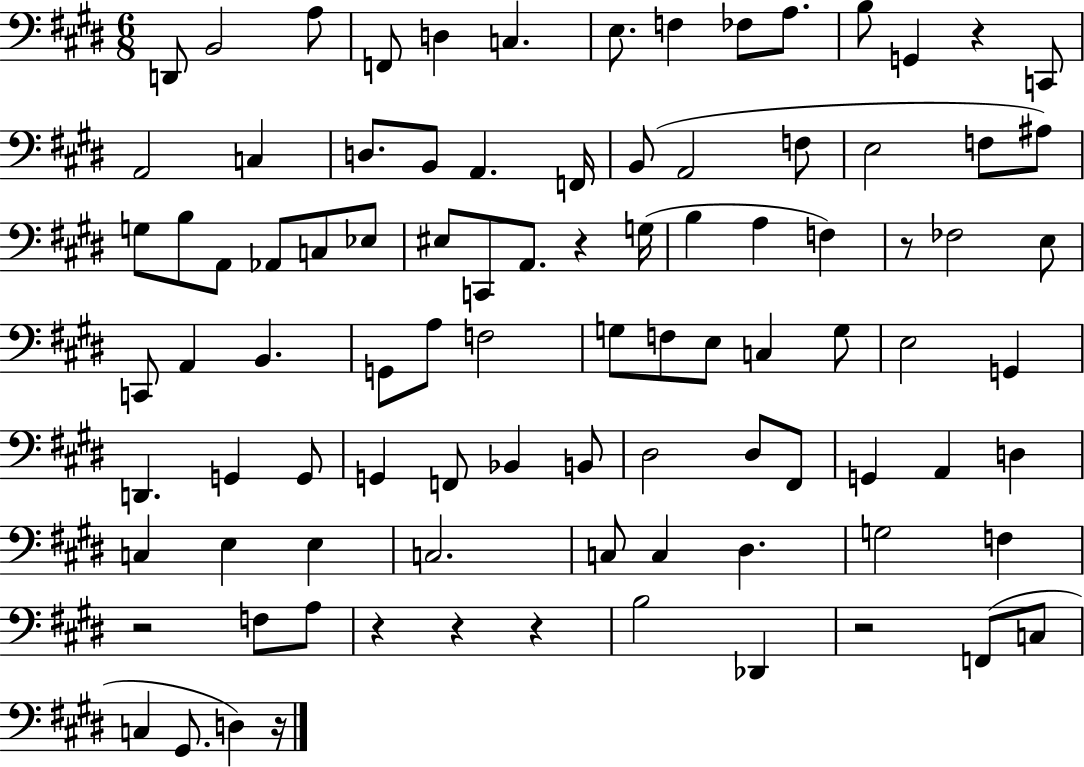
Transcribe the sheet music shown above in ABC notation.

X:1
T:
M:6/8
L:1/8
K:E clef=bass
=D,, B,,4 A, | =F,, =D,2 =C,3 | E,3/2 =F,2 _F, A,3/2 | B, =G,,2 z2 =C,, |
A,,4 =C,2 | =D,3/2 B,, A,,3 =F,,/2 | (B,, A,,4 =F, | E,4 =F, ^A,) |
=G, B, A,, _A,, =C, _E, | ^E, =C,, A,,3/2 z2 (=G,/2 | B,2 A,2 =F,2) | z _F,4 E, |
=C,, A,,2 B,,3 | =G,, A, =F,4 | =G, =F, E, =C,2 =G, | E,4 =G,,2 |
=D,,3 =G,,2 =G,, | =G,,2 =F,, _B,,2 =B,, | D,4 D, F,, | =G,,2 A,,2 =D,2 |
=C,2 E,2 E,2 | =C,6 | =C, =C,2 D,3 | =G,4 =F,2 |
z4 =F, A, | z2 z2 z2 | B,4 _D,,2 | z4 (=F,, =C, |
=C,2 G,,3/2 =D,2) z/2 |]